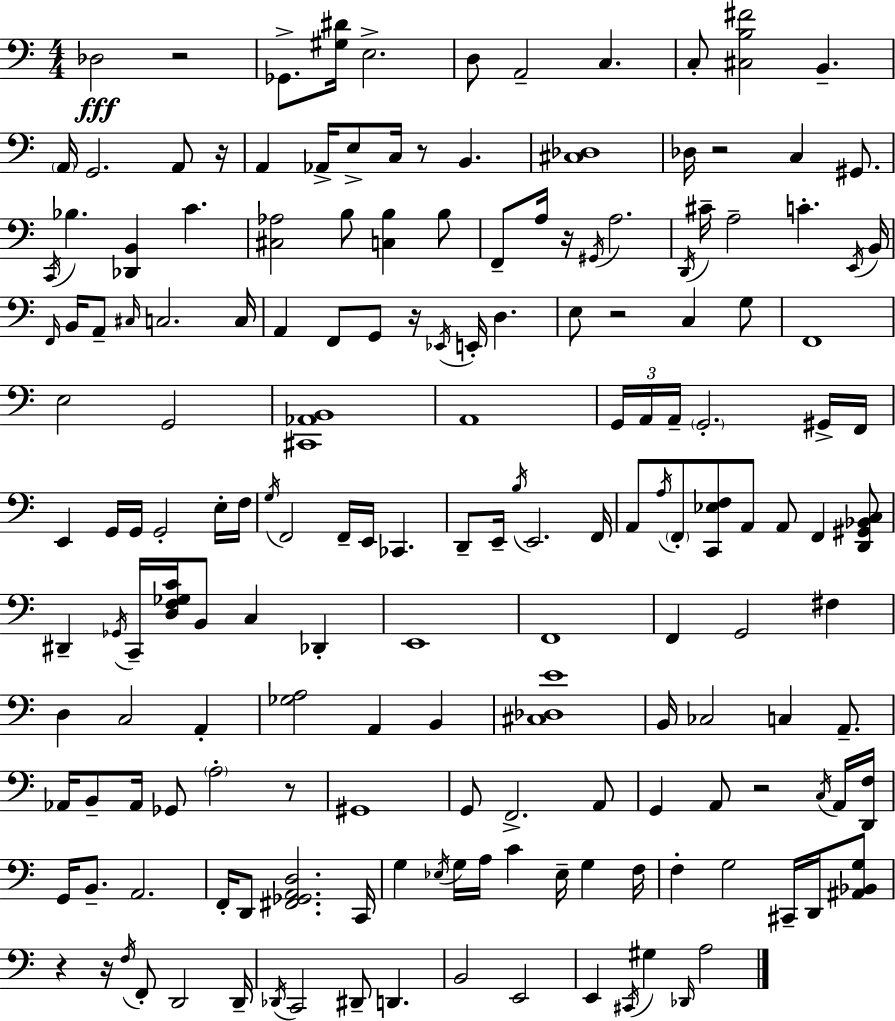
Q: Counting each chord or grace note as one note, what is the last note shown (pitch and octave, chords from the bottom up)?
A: A3